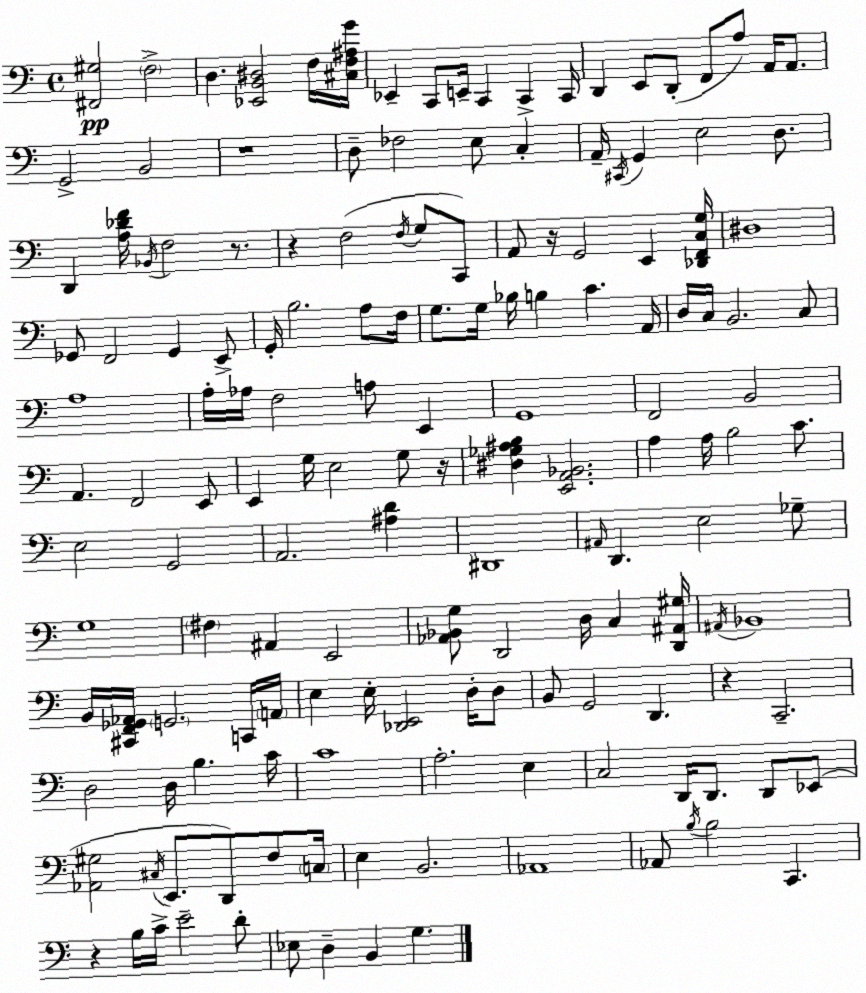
X:1
T:
M:C
L:1/8
K:Am clef=bass
!pp![^F,,^G,]4 !accent!=F,4 | D,3 [_E,,B,,^D,]4 F,/2 [^C,F,^A,G]/2 | !tenuto!_E,,2 C,, !tenuto!=E,,/2 C,,2 !accent!C,,2 C,,/2 | D,,2 E,, (.D,, F,, A,) A,,/2 A,,3/2 |
!accent!G,,4 B,,4 | z8 | !tenuto!D, _F,4 E, .C,2 | !tenuto!A,,/2 {/^C,,/2} G,,2 E,4 D,3/2 |
D,,2 [A,_DF]/2 {/_B,,/2} F,4 z3/2 | z2 (F,4 {/F,/2} G, C,,) | A,, z/2 G,,4 E,,2 [_D,,F,,C,G,]/2 | ^D,8 |
_G,, F,,4 _G,,2 !accent!E,, | .G,,/2 B,6 A, F,/2 | G,3/2 G,/2 _B,/2 =B,2 C3 A,,/2 | D,/2 C,/2 B,,6 C, |
A,8 | .A,/2 _A,/2 F,4 =A, E,,2 | G,,8 | F,,4 B,,4 |
A,,3 F,,4 E,, | E,,2 G,/2 E,4 G, z/2 | [^D,_G,^A,B,]2 [E,,=A,,_B,,]6 | A,2 A,/2 B,4 C3/2 |
E,4 G,,4 | A,,6 [^A,D]2 | ^D,,8 | {^A,,/2} D,,3 E,4 !tenuto!_G, |
G,8 | ^F,2 ^A,,2 E,,4 | [_A,,_B,,G,] D,,4 D,/2 C,2 [D,,^A,,^G,]/2 | {/^A,,/2} _B,,8 |
B,,/2 [^C,,F,,_G,,_A,,]/2 =G,,6 =C,,/2 =A,,/2 | E,2 .E,/2 [_D,,E,,]4 .=D,/2 =D, | B,, G,,4 D,,3 | z2 !tenuto!C,,6 |
D,4 D,/2 B,3 C/2 | C8 | .A,6 E,2 | C,4 D,,/2 D,,3/2 D,, (_E,, |
[_A,,^G,]4 {/^C,/2} E,,3/2 D,,) F, =C,/2 | E,2 B,,6 | _A,,8 | _A,, {/B,/2} B,4 C,,3 |
z2 B,/2 !accent!C/2 !tenuto!E4 .D | _E, !tenuto!D,2 B,,2 G,3 |]